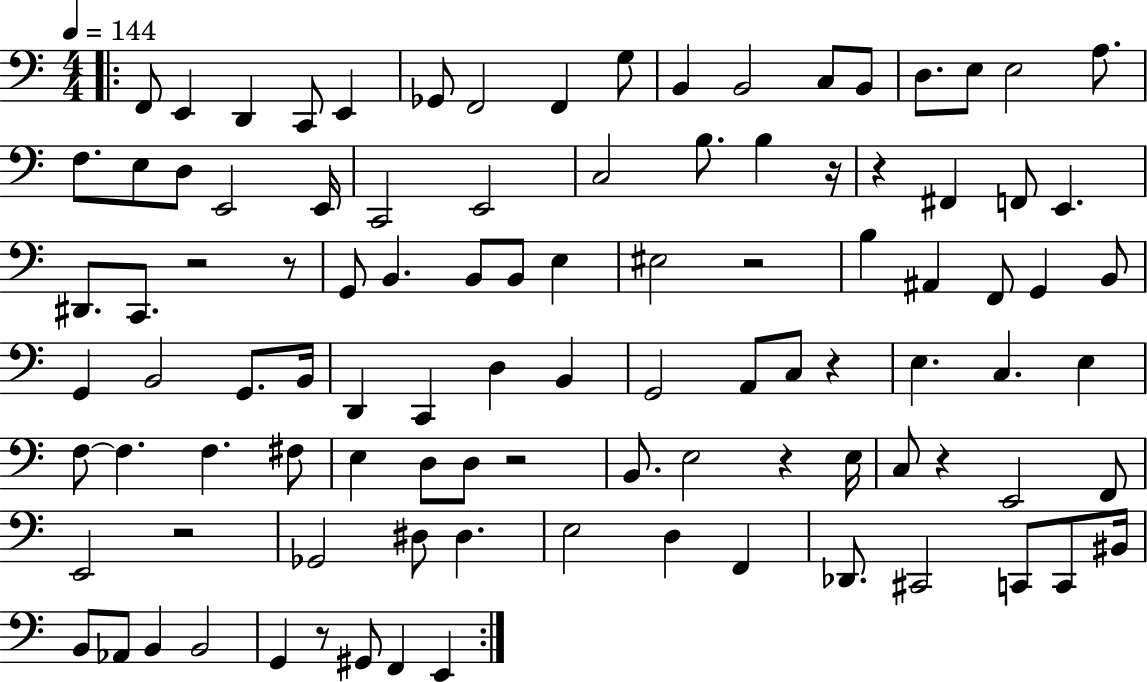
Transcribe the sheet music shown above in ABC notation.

X:1
T:
M:4/4
L:1/8
Q:1/4=144
K:C clef=bass
|: F,, E,,2 D,,2 C,, E,,2 | _G,, F,,4 F,,2 =G, | B,,2 B,,4 C, B,, | D,3/2 E, E,4 A,3/2 |
F,3/2 E, D, E,,4 E,,/2 | C,,4 E,,4 | C,4 B,3/2 B,2 z/2 | z2 ^F,,2 =F,, E,,3 |
^D,,3/2 C,,3/2 z4 z | G,, B,,3 B,, B,, E,2 | ^E,4 z4 | B,2 ^A,,2 F,, G,,2 B,, |
G,,2 B,,4 G,,3/2 B,,/2 | D,,2 C,,2 D,2 B,,2 | G,,4 A,, C, z2 | E,3 C,3 E,2 |
F,- F,3 F,3 ^F, | E,2 D, D, z4 | B,,3/2 E,4 z2 E,/2 | C, z2 E,,4 F,, |
E,,4 z4 | _G,,4 ^D, ^D,3 | E,4 D,2 F,,2 | _D,,3/2 ^C,,4 =C,, =C,, ^B,,/2 |
B,, _A,, B,,2 B,,4 | G,,2 z ^G,, F,,2 E,,2 :|